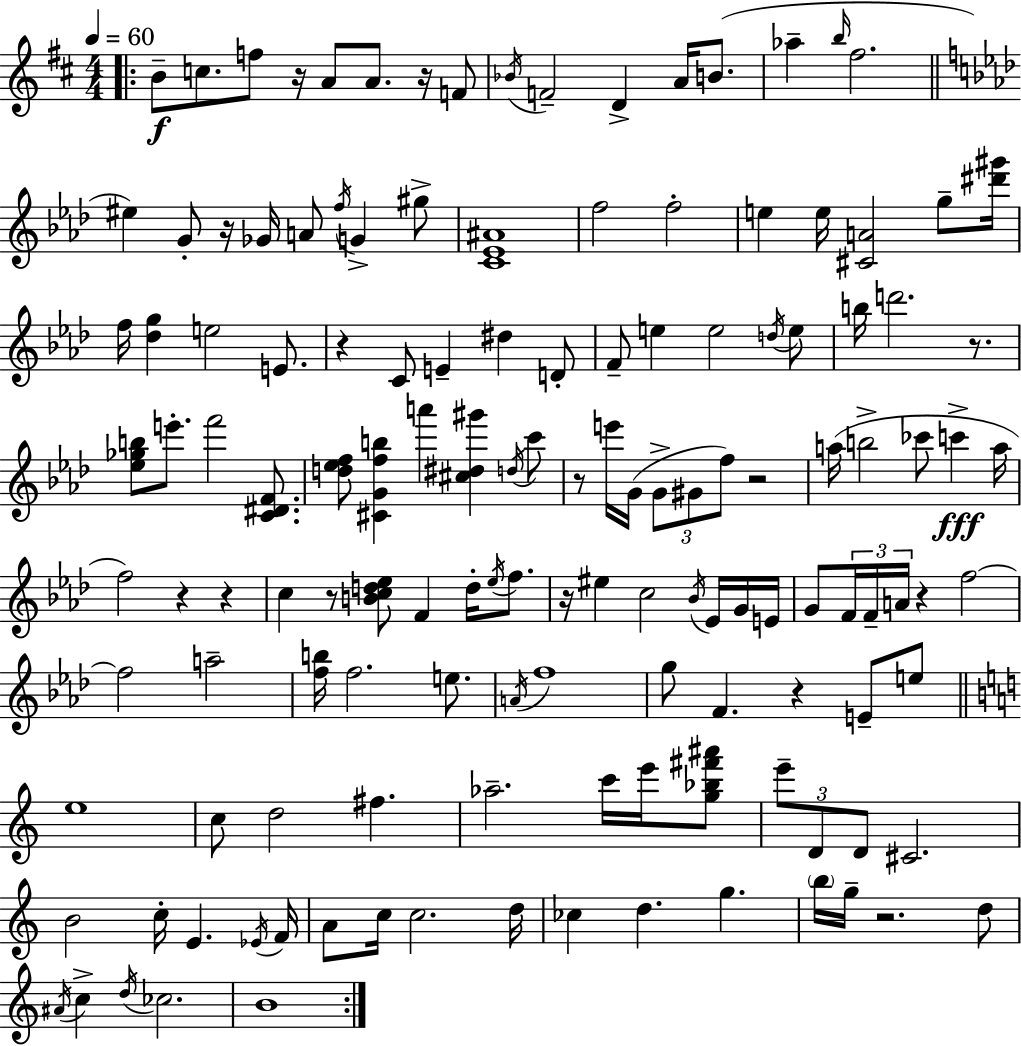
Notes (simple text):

B4/e C5/e. F5/e R/s A4/e A4/e. R/s F4/e {Bb4/s} F4/h D4/q A4/s B4/e. Ab5/q {B5/s} F#5/h. E#5/q G4/e R/s Gb4/s A4/e {F5/s} G4/q G#5/e [C4,Eb4,A#4]/w F5/h F5/h E5/q E5/s [C#4,A4]/h G5/e [D#6,G#6]/s F5/s [Db5,G5]/q E5/h E4/e. R/q C4/e E4/q D#5/q D4/e F4/e E5/q E5/h {D5/s} E5/e B5/s D6/h. R/e. [Eb5,Gb5,B5]/e E6/e. F6/h [C4,D#4,F4]/e. [D5,Eb5,F5]/e [C#4,G4,F5,B5]/q A6/q [C#5,D#5,G#6]/q {D5/s} C6/e R/e E6/s G4/s 3(G4/e G#4/e F5/e) R/h A5/s B5/h Cb6/e C6/q A5/s F5/h R/q R/q C5/q R/e [B4,C5,D5,Eb5]/e F4/q D5/s {Eb5/s} F5/e. R/s E#5/q C5/h {Bb4/s} Eb4/s G4/s E4/s G4/e 3(F4/s F4/s A4/s) R/q F5/h F5/h A5/h [F5,B5]/s F5/h. E5/e. {A4/s} F5/w G5/e F4/q. R/q E4/e E5/e E5/w C5/e D5/h F#5/q. Ab5/h. C6/s E6/s [G5,Bb5,F#6,A#6]/e 3(E6/e D4/e D4/e) C#4/h. B4/h C5/s E4/q. {Eb4/s} F4/s A4/e C5/s C5/h. D5/s Cb5/q D5/q. G5/q. B5/s G5/s R/h. D5/e {A#4/s} C5/q {D5/s} Cb5/h. B4/w